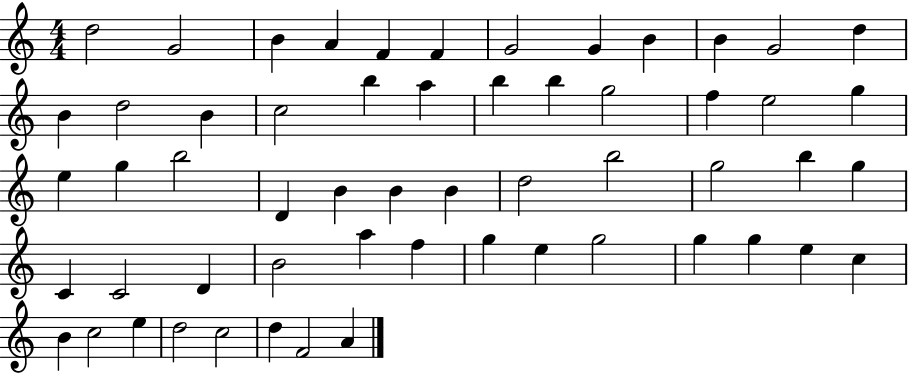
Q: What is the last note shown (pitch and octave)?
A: A4